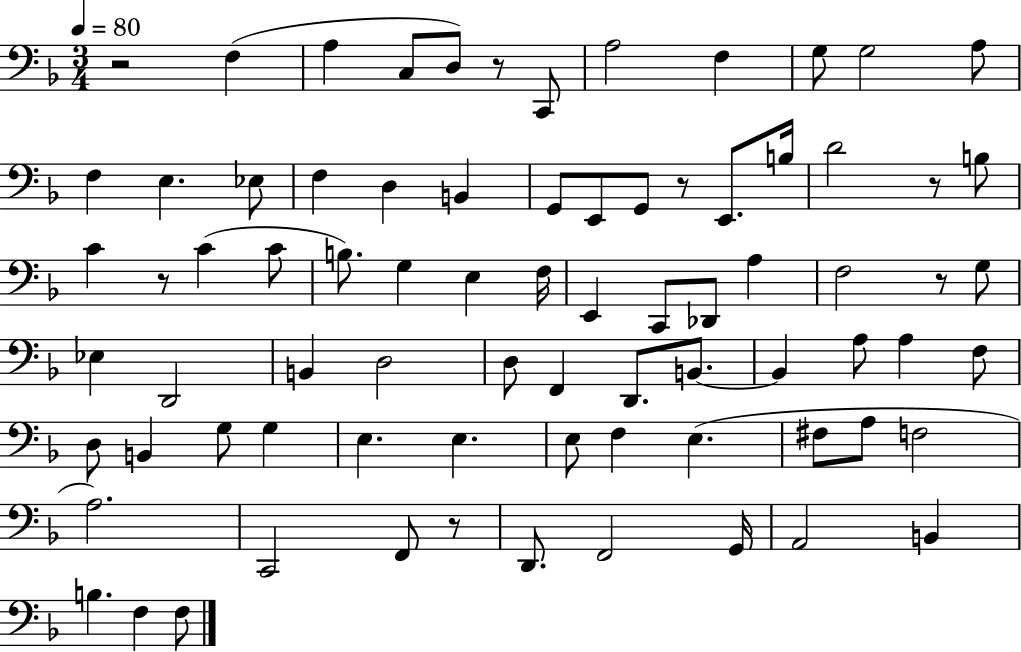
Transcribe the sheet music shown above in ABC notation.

X:1
T:
M:3/4
L:1/8
Q:1/4=80
K:F clef=bass
z4 (F,2 | A,2 C, D,) z C,, | A,4 F,2 | G, G,4 A, |
F,2 E,3 _E, | F,2 D,2 =B,,2 | G,, E,, G,, z E,,3/2 =B,/2 | D4 z =B, |
C2 z (C2 C | =B,3/2) G,2 E,2 F,/2 | E,,2 C,, _D,, A,2 | F,4 z G, |
_E,2 D,,4 | =B,,2 D,4 | D, F,,2 D,,3/2 =B,,3/2- | =B,,2 A, A,2 F, |
D, =B,,2 G, G,2 | E,3 E,3 | E, F,2 (E,3 | ^F, A, =F,4 |
A,6) | C,,4 F,, z | D,,3/2 F,,4 G,,/2 | A,,4 =B,,2 |
=B,3 F,2 F, |]